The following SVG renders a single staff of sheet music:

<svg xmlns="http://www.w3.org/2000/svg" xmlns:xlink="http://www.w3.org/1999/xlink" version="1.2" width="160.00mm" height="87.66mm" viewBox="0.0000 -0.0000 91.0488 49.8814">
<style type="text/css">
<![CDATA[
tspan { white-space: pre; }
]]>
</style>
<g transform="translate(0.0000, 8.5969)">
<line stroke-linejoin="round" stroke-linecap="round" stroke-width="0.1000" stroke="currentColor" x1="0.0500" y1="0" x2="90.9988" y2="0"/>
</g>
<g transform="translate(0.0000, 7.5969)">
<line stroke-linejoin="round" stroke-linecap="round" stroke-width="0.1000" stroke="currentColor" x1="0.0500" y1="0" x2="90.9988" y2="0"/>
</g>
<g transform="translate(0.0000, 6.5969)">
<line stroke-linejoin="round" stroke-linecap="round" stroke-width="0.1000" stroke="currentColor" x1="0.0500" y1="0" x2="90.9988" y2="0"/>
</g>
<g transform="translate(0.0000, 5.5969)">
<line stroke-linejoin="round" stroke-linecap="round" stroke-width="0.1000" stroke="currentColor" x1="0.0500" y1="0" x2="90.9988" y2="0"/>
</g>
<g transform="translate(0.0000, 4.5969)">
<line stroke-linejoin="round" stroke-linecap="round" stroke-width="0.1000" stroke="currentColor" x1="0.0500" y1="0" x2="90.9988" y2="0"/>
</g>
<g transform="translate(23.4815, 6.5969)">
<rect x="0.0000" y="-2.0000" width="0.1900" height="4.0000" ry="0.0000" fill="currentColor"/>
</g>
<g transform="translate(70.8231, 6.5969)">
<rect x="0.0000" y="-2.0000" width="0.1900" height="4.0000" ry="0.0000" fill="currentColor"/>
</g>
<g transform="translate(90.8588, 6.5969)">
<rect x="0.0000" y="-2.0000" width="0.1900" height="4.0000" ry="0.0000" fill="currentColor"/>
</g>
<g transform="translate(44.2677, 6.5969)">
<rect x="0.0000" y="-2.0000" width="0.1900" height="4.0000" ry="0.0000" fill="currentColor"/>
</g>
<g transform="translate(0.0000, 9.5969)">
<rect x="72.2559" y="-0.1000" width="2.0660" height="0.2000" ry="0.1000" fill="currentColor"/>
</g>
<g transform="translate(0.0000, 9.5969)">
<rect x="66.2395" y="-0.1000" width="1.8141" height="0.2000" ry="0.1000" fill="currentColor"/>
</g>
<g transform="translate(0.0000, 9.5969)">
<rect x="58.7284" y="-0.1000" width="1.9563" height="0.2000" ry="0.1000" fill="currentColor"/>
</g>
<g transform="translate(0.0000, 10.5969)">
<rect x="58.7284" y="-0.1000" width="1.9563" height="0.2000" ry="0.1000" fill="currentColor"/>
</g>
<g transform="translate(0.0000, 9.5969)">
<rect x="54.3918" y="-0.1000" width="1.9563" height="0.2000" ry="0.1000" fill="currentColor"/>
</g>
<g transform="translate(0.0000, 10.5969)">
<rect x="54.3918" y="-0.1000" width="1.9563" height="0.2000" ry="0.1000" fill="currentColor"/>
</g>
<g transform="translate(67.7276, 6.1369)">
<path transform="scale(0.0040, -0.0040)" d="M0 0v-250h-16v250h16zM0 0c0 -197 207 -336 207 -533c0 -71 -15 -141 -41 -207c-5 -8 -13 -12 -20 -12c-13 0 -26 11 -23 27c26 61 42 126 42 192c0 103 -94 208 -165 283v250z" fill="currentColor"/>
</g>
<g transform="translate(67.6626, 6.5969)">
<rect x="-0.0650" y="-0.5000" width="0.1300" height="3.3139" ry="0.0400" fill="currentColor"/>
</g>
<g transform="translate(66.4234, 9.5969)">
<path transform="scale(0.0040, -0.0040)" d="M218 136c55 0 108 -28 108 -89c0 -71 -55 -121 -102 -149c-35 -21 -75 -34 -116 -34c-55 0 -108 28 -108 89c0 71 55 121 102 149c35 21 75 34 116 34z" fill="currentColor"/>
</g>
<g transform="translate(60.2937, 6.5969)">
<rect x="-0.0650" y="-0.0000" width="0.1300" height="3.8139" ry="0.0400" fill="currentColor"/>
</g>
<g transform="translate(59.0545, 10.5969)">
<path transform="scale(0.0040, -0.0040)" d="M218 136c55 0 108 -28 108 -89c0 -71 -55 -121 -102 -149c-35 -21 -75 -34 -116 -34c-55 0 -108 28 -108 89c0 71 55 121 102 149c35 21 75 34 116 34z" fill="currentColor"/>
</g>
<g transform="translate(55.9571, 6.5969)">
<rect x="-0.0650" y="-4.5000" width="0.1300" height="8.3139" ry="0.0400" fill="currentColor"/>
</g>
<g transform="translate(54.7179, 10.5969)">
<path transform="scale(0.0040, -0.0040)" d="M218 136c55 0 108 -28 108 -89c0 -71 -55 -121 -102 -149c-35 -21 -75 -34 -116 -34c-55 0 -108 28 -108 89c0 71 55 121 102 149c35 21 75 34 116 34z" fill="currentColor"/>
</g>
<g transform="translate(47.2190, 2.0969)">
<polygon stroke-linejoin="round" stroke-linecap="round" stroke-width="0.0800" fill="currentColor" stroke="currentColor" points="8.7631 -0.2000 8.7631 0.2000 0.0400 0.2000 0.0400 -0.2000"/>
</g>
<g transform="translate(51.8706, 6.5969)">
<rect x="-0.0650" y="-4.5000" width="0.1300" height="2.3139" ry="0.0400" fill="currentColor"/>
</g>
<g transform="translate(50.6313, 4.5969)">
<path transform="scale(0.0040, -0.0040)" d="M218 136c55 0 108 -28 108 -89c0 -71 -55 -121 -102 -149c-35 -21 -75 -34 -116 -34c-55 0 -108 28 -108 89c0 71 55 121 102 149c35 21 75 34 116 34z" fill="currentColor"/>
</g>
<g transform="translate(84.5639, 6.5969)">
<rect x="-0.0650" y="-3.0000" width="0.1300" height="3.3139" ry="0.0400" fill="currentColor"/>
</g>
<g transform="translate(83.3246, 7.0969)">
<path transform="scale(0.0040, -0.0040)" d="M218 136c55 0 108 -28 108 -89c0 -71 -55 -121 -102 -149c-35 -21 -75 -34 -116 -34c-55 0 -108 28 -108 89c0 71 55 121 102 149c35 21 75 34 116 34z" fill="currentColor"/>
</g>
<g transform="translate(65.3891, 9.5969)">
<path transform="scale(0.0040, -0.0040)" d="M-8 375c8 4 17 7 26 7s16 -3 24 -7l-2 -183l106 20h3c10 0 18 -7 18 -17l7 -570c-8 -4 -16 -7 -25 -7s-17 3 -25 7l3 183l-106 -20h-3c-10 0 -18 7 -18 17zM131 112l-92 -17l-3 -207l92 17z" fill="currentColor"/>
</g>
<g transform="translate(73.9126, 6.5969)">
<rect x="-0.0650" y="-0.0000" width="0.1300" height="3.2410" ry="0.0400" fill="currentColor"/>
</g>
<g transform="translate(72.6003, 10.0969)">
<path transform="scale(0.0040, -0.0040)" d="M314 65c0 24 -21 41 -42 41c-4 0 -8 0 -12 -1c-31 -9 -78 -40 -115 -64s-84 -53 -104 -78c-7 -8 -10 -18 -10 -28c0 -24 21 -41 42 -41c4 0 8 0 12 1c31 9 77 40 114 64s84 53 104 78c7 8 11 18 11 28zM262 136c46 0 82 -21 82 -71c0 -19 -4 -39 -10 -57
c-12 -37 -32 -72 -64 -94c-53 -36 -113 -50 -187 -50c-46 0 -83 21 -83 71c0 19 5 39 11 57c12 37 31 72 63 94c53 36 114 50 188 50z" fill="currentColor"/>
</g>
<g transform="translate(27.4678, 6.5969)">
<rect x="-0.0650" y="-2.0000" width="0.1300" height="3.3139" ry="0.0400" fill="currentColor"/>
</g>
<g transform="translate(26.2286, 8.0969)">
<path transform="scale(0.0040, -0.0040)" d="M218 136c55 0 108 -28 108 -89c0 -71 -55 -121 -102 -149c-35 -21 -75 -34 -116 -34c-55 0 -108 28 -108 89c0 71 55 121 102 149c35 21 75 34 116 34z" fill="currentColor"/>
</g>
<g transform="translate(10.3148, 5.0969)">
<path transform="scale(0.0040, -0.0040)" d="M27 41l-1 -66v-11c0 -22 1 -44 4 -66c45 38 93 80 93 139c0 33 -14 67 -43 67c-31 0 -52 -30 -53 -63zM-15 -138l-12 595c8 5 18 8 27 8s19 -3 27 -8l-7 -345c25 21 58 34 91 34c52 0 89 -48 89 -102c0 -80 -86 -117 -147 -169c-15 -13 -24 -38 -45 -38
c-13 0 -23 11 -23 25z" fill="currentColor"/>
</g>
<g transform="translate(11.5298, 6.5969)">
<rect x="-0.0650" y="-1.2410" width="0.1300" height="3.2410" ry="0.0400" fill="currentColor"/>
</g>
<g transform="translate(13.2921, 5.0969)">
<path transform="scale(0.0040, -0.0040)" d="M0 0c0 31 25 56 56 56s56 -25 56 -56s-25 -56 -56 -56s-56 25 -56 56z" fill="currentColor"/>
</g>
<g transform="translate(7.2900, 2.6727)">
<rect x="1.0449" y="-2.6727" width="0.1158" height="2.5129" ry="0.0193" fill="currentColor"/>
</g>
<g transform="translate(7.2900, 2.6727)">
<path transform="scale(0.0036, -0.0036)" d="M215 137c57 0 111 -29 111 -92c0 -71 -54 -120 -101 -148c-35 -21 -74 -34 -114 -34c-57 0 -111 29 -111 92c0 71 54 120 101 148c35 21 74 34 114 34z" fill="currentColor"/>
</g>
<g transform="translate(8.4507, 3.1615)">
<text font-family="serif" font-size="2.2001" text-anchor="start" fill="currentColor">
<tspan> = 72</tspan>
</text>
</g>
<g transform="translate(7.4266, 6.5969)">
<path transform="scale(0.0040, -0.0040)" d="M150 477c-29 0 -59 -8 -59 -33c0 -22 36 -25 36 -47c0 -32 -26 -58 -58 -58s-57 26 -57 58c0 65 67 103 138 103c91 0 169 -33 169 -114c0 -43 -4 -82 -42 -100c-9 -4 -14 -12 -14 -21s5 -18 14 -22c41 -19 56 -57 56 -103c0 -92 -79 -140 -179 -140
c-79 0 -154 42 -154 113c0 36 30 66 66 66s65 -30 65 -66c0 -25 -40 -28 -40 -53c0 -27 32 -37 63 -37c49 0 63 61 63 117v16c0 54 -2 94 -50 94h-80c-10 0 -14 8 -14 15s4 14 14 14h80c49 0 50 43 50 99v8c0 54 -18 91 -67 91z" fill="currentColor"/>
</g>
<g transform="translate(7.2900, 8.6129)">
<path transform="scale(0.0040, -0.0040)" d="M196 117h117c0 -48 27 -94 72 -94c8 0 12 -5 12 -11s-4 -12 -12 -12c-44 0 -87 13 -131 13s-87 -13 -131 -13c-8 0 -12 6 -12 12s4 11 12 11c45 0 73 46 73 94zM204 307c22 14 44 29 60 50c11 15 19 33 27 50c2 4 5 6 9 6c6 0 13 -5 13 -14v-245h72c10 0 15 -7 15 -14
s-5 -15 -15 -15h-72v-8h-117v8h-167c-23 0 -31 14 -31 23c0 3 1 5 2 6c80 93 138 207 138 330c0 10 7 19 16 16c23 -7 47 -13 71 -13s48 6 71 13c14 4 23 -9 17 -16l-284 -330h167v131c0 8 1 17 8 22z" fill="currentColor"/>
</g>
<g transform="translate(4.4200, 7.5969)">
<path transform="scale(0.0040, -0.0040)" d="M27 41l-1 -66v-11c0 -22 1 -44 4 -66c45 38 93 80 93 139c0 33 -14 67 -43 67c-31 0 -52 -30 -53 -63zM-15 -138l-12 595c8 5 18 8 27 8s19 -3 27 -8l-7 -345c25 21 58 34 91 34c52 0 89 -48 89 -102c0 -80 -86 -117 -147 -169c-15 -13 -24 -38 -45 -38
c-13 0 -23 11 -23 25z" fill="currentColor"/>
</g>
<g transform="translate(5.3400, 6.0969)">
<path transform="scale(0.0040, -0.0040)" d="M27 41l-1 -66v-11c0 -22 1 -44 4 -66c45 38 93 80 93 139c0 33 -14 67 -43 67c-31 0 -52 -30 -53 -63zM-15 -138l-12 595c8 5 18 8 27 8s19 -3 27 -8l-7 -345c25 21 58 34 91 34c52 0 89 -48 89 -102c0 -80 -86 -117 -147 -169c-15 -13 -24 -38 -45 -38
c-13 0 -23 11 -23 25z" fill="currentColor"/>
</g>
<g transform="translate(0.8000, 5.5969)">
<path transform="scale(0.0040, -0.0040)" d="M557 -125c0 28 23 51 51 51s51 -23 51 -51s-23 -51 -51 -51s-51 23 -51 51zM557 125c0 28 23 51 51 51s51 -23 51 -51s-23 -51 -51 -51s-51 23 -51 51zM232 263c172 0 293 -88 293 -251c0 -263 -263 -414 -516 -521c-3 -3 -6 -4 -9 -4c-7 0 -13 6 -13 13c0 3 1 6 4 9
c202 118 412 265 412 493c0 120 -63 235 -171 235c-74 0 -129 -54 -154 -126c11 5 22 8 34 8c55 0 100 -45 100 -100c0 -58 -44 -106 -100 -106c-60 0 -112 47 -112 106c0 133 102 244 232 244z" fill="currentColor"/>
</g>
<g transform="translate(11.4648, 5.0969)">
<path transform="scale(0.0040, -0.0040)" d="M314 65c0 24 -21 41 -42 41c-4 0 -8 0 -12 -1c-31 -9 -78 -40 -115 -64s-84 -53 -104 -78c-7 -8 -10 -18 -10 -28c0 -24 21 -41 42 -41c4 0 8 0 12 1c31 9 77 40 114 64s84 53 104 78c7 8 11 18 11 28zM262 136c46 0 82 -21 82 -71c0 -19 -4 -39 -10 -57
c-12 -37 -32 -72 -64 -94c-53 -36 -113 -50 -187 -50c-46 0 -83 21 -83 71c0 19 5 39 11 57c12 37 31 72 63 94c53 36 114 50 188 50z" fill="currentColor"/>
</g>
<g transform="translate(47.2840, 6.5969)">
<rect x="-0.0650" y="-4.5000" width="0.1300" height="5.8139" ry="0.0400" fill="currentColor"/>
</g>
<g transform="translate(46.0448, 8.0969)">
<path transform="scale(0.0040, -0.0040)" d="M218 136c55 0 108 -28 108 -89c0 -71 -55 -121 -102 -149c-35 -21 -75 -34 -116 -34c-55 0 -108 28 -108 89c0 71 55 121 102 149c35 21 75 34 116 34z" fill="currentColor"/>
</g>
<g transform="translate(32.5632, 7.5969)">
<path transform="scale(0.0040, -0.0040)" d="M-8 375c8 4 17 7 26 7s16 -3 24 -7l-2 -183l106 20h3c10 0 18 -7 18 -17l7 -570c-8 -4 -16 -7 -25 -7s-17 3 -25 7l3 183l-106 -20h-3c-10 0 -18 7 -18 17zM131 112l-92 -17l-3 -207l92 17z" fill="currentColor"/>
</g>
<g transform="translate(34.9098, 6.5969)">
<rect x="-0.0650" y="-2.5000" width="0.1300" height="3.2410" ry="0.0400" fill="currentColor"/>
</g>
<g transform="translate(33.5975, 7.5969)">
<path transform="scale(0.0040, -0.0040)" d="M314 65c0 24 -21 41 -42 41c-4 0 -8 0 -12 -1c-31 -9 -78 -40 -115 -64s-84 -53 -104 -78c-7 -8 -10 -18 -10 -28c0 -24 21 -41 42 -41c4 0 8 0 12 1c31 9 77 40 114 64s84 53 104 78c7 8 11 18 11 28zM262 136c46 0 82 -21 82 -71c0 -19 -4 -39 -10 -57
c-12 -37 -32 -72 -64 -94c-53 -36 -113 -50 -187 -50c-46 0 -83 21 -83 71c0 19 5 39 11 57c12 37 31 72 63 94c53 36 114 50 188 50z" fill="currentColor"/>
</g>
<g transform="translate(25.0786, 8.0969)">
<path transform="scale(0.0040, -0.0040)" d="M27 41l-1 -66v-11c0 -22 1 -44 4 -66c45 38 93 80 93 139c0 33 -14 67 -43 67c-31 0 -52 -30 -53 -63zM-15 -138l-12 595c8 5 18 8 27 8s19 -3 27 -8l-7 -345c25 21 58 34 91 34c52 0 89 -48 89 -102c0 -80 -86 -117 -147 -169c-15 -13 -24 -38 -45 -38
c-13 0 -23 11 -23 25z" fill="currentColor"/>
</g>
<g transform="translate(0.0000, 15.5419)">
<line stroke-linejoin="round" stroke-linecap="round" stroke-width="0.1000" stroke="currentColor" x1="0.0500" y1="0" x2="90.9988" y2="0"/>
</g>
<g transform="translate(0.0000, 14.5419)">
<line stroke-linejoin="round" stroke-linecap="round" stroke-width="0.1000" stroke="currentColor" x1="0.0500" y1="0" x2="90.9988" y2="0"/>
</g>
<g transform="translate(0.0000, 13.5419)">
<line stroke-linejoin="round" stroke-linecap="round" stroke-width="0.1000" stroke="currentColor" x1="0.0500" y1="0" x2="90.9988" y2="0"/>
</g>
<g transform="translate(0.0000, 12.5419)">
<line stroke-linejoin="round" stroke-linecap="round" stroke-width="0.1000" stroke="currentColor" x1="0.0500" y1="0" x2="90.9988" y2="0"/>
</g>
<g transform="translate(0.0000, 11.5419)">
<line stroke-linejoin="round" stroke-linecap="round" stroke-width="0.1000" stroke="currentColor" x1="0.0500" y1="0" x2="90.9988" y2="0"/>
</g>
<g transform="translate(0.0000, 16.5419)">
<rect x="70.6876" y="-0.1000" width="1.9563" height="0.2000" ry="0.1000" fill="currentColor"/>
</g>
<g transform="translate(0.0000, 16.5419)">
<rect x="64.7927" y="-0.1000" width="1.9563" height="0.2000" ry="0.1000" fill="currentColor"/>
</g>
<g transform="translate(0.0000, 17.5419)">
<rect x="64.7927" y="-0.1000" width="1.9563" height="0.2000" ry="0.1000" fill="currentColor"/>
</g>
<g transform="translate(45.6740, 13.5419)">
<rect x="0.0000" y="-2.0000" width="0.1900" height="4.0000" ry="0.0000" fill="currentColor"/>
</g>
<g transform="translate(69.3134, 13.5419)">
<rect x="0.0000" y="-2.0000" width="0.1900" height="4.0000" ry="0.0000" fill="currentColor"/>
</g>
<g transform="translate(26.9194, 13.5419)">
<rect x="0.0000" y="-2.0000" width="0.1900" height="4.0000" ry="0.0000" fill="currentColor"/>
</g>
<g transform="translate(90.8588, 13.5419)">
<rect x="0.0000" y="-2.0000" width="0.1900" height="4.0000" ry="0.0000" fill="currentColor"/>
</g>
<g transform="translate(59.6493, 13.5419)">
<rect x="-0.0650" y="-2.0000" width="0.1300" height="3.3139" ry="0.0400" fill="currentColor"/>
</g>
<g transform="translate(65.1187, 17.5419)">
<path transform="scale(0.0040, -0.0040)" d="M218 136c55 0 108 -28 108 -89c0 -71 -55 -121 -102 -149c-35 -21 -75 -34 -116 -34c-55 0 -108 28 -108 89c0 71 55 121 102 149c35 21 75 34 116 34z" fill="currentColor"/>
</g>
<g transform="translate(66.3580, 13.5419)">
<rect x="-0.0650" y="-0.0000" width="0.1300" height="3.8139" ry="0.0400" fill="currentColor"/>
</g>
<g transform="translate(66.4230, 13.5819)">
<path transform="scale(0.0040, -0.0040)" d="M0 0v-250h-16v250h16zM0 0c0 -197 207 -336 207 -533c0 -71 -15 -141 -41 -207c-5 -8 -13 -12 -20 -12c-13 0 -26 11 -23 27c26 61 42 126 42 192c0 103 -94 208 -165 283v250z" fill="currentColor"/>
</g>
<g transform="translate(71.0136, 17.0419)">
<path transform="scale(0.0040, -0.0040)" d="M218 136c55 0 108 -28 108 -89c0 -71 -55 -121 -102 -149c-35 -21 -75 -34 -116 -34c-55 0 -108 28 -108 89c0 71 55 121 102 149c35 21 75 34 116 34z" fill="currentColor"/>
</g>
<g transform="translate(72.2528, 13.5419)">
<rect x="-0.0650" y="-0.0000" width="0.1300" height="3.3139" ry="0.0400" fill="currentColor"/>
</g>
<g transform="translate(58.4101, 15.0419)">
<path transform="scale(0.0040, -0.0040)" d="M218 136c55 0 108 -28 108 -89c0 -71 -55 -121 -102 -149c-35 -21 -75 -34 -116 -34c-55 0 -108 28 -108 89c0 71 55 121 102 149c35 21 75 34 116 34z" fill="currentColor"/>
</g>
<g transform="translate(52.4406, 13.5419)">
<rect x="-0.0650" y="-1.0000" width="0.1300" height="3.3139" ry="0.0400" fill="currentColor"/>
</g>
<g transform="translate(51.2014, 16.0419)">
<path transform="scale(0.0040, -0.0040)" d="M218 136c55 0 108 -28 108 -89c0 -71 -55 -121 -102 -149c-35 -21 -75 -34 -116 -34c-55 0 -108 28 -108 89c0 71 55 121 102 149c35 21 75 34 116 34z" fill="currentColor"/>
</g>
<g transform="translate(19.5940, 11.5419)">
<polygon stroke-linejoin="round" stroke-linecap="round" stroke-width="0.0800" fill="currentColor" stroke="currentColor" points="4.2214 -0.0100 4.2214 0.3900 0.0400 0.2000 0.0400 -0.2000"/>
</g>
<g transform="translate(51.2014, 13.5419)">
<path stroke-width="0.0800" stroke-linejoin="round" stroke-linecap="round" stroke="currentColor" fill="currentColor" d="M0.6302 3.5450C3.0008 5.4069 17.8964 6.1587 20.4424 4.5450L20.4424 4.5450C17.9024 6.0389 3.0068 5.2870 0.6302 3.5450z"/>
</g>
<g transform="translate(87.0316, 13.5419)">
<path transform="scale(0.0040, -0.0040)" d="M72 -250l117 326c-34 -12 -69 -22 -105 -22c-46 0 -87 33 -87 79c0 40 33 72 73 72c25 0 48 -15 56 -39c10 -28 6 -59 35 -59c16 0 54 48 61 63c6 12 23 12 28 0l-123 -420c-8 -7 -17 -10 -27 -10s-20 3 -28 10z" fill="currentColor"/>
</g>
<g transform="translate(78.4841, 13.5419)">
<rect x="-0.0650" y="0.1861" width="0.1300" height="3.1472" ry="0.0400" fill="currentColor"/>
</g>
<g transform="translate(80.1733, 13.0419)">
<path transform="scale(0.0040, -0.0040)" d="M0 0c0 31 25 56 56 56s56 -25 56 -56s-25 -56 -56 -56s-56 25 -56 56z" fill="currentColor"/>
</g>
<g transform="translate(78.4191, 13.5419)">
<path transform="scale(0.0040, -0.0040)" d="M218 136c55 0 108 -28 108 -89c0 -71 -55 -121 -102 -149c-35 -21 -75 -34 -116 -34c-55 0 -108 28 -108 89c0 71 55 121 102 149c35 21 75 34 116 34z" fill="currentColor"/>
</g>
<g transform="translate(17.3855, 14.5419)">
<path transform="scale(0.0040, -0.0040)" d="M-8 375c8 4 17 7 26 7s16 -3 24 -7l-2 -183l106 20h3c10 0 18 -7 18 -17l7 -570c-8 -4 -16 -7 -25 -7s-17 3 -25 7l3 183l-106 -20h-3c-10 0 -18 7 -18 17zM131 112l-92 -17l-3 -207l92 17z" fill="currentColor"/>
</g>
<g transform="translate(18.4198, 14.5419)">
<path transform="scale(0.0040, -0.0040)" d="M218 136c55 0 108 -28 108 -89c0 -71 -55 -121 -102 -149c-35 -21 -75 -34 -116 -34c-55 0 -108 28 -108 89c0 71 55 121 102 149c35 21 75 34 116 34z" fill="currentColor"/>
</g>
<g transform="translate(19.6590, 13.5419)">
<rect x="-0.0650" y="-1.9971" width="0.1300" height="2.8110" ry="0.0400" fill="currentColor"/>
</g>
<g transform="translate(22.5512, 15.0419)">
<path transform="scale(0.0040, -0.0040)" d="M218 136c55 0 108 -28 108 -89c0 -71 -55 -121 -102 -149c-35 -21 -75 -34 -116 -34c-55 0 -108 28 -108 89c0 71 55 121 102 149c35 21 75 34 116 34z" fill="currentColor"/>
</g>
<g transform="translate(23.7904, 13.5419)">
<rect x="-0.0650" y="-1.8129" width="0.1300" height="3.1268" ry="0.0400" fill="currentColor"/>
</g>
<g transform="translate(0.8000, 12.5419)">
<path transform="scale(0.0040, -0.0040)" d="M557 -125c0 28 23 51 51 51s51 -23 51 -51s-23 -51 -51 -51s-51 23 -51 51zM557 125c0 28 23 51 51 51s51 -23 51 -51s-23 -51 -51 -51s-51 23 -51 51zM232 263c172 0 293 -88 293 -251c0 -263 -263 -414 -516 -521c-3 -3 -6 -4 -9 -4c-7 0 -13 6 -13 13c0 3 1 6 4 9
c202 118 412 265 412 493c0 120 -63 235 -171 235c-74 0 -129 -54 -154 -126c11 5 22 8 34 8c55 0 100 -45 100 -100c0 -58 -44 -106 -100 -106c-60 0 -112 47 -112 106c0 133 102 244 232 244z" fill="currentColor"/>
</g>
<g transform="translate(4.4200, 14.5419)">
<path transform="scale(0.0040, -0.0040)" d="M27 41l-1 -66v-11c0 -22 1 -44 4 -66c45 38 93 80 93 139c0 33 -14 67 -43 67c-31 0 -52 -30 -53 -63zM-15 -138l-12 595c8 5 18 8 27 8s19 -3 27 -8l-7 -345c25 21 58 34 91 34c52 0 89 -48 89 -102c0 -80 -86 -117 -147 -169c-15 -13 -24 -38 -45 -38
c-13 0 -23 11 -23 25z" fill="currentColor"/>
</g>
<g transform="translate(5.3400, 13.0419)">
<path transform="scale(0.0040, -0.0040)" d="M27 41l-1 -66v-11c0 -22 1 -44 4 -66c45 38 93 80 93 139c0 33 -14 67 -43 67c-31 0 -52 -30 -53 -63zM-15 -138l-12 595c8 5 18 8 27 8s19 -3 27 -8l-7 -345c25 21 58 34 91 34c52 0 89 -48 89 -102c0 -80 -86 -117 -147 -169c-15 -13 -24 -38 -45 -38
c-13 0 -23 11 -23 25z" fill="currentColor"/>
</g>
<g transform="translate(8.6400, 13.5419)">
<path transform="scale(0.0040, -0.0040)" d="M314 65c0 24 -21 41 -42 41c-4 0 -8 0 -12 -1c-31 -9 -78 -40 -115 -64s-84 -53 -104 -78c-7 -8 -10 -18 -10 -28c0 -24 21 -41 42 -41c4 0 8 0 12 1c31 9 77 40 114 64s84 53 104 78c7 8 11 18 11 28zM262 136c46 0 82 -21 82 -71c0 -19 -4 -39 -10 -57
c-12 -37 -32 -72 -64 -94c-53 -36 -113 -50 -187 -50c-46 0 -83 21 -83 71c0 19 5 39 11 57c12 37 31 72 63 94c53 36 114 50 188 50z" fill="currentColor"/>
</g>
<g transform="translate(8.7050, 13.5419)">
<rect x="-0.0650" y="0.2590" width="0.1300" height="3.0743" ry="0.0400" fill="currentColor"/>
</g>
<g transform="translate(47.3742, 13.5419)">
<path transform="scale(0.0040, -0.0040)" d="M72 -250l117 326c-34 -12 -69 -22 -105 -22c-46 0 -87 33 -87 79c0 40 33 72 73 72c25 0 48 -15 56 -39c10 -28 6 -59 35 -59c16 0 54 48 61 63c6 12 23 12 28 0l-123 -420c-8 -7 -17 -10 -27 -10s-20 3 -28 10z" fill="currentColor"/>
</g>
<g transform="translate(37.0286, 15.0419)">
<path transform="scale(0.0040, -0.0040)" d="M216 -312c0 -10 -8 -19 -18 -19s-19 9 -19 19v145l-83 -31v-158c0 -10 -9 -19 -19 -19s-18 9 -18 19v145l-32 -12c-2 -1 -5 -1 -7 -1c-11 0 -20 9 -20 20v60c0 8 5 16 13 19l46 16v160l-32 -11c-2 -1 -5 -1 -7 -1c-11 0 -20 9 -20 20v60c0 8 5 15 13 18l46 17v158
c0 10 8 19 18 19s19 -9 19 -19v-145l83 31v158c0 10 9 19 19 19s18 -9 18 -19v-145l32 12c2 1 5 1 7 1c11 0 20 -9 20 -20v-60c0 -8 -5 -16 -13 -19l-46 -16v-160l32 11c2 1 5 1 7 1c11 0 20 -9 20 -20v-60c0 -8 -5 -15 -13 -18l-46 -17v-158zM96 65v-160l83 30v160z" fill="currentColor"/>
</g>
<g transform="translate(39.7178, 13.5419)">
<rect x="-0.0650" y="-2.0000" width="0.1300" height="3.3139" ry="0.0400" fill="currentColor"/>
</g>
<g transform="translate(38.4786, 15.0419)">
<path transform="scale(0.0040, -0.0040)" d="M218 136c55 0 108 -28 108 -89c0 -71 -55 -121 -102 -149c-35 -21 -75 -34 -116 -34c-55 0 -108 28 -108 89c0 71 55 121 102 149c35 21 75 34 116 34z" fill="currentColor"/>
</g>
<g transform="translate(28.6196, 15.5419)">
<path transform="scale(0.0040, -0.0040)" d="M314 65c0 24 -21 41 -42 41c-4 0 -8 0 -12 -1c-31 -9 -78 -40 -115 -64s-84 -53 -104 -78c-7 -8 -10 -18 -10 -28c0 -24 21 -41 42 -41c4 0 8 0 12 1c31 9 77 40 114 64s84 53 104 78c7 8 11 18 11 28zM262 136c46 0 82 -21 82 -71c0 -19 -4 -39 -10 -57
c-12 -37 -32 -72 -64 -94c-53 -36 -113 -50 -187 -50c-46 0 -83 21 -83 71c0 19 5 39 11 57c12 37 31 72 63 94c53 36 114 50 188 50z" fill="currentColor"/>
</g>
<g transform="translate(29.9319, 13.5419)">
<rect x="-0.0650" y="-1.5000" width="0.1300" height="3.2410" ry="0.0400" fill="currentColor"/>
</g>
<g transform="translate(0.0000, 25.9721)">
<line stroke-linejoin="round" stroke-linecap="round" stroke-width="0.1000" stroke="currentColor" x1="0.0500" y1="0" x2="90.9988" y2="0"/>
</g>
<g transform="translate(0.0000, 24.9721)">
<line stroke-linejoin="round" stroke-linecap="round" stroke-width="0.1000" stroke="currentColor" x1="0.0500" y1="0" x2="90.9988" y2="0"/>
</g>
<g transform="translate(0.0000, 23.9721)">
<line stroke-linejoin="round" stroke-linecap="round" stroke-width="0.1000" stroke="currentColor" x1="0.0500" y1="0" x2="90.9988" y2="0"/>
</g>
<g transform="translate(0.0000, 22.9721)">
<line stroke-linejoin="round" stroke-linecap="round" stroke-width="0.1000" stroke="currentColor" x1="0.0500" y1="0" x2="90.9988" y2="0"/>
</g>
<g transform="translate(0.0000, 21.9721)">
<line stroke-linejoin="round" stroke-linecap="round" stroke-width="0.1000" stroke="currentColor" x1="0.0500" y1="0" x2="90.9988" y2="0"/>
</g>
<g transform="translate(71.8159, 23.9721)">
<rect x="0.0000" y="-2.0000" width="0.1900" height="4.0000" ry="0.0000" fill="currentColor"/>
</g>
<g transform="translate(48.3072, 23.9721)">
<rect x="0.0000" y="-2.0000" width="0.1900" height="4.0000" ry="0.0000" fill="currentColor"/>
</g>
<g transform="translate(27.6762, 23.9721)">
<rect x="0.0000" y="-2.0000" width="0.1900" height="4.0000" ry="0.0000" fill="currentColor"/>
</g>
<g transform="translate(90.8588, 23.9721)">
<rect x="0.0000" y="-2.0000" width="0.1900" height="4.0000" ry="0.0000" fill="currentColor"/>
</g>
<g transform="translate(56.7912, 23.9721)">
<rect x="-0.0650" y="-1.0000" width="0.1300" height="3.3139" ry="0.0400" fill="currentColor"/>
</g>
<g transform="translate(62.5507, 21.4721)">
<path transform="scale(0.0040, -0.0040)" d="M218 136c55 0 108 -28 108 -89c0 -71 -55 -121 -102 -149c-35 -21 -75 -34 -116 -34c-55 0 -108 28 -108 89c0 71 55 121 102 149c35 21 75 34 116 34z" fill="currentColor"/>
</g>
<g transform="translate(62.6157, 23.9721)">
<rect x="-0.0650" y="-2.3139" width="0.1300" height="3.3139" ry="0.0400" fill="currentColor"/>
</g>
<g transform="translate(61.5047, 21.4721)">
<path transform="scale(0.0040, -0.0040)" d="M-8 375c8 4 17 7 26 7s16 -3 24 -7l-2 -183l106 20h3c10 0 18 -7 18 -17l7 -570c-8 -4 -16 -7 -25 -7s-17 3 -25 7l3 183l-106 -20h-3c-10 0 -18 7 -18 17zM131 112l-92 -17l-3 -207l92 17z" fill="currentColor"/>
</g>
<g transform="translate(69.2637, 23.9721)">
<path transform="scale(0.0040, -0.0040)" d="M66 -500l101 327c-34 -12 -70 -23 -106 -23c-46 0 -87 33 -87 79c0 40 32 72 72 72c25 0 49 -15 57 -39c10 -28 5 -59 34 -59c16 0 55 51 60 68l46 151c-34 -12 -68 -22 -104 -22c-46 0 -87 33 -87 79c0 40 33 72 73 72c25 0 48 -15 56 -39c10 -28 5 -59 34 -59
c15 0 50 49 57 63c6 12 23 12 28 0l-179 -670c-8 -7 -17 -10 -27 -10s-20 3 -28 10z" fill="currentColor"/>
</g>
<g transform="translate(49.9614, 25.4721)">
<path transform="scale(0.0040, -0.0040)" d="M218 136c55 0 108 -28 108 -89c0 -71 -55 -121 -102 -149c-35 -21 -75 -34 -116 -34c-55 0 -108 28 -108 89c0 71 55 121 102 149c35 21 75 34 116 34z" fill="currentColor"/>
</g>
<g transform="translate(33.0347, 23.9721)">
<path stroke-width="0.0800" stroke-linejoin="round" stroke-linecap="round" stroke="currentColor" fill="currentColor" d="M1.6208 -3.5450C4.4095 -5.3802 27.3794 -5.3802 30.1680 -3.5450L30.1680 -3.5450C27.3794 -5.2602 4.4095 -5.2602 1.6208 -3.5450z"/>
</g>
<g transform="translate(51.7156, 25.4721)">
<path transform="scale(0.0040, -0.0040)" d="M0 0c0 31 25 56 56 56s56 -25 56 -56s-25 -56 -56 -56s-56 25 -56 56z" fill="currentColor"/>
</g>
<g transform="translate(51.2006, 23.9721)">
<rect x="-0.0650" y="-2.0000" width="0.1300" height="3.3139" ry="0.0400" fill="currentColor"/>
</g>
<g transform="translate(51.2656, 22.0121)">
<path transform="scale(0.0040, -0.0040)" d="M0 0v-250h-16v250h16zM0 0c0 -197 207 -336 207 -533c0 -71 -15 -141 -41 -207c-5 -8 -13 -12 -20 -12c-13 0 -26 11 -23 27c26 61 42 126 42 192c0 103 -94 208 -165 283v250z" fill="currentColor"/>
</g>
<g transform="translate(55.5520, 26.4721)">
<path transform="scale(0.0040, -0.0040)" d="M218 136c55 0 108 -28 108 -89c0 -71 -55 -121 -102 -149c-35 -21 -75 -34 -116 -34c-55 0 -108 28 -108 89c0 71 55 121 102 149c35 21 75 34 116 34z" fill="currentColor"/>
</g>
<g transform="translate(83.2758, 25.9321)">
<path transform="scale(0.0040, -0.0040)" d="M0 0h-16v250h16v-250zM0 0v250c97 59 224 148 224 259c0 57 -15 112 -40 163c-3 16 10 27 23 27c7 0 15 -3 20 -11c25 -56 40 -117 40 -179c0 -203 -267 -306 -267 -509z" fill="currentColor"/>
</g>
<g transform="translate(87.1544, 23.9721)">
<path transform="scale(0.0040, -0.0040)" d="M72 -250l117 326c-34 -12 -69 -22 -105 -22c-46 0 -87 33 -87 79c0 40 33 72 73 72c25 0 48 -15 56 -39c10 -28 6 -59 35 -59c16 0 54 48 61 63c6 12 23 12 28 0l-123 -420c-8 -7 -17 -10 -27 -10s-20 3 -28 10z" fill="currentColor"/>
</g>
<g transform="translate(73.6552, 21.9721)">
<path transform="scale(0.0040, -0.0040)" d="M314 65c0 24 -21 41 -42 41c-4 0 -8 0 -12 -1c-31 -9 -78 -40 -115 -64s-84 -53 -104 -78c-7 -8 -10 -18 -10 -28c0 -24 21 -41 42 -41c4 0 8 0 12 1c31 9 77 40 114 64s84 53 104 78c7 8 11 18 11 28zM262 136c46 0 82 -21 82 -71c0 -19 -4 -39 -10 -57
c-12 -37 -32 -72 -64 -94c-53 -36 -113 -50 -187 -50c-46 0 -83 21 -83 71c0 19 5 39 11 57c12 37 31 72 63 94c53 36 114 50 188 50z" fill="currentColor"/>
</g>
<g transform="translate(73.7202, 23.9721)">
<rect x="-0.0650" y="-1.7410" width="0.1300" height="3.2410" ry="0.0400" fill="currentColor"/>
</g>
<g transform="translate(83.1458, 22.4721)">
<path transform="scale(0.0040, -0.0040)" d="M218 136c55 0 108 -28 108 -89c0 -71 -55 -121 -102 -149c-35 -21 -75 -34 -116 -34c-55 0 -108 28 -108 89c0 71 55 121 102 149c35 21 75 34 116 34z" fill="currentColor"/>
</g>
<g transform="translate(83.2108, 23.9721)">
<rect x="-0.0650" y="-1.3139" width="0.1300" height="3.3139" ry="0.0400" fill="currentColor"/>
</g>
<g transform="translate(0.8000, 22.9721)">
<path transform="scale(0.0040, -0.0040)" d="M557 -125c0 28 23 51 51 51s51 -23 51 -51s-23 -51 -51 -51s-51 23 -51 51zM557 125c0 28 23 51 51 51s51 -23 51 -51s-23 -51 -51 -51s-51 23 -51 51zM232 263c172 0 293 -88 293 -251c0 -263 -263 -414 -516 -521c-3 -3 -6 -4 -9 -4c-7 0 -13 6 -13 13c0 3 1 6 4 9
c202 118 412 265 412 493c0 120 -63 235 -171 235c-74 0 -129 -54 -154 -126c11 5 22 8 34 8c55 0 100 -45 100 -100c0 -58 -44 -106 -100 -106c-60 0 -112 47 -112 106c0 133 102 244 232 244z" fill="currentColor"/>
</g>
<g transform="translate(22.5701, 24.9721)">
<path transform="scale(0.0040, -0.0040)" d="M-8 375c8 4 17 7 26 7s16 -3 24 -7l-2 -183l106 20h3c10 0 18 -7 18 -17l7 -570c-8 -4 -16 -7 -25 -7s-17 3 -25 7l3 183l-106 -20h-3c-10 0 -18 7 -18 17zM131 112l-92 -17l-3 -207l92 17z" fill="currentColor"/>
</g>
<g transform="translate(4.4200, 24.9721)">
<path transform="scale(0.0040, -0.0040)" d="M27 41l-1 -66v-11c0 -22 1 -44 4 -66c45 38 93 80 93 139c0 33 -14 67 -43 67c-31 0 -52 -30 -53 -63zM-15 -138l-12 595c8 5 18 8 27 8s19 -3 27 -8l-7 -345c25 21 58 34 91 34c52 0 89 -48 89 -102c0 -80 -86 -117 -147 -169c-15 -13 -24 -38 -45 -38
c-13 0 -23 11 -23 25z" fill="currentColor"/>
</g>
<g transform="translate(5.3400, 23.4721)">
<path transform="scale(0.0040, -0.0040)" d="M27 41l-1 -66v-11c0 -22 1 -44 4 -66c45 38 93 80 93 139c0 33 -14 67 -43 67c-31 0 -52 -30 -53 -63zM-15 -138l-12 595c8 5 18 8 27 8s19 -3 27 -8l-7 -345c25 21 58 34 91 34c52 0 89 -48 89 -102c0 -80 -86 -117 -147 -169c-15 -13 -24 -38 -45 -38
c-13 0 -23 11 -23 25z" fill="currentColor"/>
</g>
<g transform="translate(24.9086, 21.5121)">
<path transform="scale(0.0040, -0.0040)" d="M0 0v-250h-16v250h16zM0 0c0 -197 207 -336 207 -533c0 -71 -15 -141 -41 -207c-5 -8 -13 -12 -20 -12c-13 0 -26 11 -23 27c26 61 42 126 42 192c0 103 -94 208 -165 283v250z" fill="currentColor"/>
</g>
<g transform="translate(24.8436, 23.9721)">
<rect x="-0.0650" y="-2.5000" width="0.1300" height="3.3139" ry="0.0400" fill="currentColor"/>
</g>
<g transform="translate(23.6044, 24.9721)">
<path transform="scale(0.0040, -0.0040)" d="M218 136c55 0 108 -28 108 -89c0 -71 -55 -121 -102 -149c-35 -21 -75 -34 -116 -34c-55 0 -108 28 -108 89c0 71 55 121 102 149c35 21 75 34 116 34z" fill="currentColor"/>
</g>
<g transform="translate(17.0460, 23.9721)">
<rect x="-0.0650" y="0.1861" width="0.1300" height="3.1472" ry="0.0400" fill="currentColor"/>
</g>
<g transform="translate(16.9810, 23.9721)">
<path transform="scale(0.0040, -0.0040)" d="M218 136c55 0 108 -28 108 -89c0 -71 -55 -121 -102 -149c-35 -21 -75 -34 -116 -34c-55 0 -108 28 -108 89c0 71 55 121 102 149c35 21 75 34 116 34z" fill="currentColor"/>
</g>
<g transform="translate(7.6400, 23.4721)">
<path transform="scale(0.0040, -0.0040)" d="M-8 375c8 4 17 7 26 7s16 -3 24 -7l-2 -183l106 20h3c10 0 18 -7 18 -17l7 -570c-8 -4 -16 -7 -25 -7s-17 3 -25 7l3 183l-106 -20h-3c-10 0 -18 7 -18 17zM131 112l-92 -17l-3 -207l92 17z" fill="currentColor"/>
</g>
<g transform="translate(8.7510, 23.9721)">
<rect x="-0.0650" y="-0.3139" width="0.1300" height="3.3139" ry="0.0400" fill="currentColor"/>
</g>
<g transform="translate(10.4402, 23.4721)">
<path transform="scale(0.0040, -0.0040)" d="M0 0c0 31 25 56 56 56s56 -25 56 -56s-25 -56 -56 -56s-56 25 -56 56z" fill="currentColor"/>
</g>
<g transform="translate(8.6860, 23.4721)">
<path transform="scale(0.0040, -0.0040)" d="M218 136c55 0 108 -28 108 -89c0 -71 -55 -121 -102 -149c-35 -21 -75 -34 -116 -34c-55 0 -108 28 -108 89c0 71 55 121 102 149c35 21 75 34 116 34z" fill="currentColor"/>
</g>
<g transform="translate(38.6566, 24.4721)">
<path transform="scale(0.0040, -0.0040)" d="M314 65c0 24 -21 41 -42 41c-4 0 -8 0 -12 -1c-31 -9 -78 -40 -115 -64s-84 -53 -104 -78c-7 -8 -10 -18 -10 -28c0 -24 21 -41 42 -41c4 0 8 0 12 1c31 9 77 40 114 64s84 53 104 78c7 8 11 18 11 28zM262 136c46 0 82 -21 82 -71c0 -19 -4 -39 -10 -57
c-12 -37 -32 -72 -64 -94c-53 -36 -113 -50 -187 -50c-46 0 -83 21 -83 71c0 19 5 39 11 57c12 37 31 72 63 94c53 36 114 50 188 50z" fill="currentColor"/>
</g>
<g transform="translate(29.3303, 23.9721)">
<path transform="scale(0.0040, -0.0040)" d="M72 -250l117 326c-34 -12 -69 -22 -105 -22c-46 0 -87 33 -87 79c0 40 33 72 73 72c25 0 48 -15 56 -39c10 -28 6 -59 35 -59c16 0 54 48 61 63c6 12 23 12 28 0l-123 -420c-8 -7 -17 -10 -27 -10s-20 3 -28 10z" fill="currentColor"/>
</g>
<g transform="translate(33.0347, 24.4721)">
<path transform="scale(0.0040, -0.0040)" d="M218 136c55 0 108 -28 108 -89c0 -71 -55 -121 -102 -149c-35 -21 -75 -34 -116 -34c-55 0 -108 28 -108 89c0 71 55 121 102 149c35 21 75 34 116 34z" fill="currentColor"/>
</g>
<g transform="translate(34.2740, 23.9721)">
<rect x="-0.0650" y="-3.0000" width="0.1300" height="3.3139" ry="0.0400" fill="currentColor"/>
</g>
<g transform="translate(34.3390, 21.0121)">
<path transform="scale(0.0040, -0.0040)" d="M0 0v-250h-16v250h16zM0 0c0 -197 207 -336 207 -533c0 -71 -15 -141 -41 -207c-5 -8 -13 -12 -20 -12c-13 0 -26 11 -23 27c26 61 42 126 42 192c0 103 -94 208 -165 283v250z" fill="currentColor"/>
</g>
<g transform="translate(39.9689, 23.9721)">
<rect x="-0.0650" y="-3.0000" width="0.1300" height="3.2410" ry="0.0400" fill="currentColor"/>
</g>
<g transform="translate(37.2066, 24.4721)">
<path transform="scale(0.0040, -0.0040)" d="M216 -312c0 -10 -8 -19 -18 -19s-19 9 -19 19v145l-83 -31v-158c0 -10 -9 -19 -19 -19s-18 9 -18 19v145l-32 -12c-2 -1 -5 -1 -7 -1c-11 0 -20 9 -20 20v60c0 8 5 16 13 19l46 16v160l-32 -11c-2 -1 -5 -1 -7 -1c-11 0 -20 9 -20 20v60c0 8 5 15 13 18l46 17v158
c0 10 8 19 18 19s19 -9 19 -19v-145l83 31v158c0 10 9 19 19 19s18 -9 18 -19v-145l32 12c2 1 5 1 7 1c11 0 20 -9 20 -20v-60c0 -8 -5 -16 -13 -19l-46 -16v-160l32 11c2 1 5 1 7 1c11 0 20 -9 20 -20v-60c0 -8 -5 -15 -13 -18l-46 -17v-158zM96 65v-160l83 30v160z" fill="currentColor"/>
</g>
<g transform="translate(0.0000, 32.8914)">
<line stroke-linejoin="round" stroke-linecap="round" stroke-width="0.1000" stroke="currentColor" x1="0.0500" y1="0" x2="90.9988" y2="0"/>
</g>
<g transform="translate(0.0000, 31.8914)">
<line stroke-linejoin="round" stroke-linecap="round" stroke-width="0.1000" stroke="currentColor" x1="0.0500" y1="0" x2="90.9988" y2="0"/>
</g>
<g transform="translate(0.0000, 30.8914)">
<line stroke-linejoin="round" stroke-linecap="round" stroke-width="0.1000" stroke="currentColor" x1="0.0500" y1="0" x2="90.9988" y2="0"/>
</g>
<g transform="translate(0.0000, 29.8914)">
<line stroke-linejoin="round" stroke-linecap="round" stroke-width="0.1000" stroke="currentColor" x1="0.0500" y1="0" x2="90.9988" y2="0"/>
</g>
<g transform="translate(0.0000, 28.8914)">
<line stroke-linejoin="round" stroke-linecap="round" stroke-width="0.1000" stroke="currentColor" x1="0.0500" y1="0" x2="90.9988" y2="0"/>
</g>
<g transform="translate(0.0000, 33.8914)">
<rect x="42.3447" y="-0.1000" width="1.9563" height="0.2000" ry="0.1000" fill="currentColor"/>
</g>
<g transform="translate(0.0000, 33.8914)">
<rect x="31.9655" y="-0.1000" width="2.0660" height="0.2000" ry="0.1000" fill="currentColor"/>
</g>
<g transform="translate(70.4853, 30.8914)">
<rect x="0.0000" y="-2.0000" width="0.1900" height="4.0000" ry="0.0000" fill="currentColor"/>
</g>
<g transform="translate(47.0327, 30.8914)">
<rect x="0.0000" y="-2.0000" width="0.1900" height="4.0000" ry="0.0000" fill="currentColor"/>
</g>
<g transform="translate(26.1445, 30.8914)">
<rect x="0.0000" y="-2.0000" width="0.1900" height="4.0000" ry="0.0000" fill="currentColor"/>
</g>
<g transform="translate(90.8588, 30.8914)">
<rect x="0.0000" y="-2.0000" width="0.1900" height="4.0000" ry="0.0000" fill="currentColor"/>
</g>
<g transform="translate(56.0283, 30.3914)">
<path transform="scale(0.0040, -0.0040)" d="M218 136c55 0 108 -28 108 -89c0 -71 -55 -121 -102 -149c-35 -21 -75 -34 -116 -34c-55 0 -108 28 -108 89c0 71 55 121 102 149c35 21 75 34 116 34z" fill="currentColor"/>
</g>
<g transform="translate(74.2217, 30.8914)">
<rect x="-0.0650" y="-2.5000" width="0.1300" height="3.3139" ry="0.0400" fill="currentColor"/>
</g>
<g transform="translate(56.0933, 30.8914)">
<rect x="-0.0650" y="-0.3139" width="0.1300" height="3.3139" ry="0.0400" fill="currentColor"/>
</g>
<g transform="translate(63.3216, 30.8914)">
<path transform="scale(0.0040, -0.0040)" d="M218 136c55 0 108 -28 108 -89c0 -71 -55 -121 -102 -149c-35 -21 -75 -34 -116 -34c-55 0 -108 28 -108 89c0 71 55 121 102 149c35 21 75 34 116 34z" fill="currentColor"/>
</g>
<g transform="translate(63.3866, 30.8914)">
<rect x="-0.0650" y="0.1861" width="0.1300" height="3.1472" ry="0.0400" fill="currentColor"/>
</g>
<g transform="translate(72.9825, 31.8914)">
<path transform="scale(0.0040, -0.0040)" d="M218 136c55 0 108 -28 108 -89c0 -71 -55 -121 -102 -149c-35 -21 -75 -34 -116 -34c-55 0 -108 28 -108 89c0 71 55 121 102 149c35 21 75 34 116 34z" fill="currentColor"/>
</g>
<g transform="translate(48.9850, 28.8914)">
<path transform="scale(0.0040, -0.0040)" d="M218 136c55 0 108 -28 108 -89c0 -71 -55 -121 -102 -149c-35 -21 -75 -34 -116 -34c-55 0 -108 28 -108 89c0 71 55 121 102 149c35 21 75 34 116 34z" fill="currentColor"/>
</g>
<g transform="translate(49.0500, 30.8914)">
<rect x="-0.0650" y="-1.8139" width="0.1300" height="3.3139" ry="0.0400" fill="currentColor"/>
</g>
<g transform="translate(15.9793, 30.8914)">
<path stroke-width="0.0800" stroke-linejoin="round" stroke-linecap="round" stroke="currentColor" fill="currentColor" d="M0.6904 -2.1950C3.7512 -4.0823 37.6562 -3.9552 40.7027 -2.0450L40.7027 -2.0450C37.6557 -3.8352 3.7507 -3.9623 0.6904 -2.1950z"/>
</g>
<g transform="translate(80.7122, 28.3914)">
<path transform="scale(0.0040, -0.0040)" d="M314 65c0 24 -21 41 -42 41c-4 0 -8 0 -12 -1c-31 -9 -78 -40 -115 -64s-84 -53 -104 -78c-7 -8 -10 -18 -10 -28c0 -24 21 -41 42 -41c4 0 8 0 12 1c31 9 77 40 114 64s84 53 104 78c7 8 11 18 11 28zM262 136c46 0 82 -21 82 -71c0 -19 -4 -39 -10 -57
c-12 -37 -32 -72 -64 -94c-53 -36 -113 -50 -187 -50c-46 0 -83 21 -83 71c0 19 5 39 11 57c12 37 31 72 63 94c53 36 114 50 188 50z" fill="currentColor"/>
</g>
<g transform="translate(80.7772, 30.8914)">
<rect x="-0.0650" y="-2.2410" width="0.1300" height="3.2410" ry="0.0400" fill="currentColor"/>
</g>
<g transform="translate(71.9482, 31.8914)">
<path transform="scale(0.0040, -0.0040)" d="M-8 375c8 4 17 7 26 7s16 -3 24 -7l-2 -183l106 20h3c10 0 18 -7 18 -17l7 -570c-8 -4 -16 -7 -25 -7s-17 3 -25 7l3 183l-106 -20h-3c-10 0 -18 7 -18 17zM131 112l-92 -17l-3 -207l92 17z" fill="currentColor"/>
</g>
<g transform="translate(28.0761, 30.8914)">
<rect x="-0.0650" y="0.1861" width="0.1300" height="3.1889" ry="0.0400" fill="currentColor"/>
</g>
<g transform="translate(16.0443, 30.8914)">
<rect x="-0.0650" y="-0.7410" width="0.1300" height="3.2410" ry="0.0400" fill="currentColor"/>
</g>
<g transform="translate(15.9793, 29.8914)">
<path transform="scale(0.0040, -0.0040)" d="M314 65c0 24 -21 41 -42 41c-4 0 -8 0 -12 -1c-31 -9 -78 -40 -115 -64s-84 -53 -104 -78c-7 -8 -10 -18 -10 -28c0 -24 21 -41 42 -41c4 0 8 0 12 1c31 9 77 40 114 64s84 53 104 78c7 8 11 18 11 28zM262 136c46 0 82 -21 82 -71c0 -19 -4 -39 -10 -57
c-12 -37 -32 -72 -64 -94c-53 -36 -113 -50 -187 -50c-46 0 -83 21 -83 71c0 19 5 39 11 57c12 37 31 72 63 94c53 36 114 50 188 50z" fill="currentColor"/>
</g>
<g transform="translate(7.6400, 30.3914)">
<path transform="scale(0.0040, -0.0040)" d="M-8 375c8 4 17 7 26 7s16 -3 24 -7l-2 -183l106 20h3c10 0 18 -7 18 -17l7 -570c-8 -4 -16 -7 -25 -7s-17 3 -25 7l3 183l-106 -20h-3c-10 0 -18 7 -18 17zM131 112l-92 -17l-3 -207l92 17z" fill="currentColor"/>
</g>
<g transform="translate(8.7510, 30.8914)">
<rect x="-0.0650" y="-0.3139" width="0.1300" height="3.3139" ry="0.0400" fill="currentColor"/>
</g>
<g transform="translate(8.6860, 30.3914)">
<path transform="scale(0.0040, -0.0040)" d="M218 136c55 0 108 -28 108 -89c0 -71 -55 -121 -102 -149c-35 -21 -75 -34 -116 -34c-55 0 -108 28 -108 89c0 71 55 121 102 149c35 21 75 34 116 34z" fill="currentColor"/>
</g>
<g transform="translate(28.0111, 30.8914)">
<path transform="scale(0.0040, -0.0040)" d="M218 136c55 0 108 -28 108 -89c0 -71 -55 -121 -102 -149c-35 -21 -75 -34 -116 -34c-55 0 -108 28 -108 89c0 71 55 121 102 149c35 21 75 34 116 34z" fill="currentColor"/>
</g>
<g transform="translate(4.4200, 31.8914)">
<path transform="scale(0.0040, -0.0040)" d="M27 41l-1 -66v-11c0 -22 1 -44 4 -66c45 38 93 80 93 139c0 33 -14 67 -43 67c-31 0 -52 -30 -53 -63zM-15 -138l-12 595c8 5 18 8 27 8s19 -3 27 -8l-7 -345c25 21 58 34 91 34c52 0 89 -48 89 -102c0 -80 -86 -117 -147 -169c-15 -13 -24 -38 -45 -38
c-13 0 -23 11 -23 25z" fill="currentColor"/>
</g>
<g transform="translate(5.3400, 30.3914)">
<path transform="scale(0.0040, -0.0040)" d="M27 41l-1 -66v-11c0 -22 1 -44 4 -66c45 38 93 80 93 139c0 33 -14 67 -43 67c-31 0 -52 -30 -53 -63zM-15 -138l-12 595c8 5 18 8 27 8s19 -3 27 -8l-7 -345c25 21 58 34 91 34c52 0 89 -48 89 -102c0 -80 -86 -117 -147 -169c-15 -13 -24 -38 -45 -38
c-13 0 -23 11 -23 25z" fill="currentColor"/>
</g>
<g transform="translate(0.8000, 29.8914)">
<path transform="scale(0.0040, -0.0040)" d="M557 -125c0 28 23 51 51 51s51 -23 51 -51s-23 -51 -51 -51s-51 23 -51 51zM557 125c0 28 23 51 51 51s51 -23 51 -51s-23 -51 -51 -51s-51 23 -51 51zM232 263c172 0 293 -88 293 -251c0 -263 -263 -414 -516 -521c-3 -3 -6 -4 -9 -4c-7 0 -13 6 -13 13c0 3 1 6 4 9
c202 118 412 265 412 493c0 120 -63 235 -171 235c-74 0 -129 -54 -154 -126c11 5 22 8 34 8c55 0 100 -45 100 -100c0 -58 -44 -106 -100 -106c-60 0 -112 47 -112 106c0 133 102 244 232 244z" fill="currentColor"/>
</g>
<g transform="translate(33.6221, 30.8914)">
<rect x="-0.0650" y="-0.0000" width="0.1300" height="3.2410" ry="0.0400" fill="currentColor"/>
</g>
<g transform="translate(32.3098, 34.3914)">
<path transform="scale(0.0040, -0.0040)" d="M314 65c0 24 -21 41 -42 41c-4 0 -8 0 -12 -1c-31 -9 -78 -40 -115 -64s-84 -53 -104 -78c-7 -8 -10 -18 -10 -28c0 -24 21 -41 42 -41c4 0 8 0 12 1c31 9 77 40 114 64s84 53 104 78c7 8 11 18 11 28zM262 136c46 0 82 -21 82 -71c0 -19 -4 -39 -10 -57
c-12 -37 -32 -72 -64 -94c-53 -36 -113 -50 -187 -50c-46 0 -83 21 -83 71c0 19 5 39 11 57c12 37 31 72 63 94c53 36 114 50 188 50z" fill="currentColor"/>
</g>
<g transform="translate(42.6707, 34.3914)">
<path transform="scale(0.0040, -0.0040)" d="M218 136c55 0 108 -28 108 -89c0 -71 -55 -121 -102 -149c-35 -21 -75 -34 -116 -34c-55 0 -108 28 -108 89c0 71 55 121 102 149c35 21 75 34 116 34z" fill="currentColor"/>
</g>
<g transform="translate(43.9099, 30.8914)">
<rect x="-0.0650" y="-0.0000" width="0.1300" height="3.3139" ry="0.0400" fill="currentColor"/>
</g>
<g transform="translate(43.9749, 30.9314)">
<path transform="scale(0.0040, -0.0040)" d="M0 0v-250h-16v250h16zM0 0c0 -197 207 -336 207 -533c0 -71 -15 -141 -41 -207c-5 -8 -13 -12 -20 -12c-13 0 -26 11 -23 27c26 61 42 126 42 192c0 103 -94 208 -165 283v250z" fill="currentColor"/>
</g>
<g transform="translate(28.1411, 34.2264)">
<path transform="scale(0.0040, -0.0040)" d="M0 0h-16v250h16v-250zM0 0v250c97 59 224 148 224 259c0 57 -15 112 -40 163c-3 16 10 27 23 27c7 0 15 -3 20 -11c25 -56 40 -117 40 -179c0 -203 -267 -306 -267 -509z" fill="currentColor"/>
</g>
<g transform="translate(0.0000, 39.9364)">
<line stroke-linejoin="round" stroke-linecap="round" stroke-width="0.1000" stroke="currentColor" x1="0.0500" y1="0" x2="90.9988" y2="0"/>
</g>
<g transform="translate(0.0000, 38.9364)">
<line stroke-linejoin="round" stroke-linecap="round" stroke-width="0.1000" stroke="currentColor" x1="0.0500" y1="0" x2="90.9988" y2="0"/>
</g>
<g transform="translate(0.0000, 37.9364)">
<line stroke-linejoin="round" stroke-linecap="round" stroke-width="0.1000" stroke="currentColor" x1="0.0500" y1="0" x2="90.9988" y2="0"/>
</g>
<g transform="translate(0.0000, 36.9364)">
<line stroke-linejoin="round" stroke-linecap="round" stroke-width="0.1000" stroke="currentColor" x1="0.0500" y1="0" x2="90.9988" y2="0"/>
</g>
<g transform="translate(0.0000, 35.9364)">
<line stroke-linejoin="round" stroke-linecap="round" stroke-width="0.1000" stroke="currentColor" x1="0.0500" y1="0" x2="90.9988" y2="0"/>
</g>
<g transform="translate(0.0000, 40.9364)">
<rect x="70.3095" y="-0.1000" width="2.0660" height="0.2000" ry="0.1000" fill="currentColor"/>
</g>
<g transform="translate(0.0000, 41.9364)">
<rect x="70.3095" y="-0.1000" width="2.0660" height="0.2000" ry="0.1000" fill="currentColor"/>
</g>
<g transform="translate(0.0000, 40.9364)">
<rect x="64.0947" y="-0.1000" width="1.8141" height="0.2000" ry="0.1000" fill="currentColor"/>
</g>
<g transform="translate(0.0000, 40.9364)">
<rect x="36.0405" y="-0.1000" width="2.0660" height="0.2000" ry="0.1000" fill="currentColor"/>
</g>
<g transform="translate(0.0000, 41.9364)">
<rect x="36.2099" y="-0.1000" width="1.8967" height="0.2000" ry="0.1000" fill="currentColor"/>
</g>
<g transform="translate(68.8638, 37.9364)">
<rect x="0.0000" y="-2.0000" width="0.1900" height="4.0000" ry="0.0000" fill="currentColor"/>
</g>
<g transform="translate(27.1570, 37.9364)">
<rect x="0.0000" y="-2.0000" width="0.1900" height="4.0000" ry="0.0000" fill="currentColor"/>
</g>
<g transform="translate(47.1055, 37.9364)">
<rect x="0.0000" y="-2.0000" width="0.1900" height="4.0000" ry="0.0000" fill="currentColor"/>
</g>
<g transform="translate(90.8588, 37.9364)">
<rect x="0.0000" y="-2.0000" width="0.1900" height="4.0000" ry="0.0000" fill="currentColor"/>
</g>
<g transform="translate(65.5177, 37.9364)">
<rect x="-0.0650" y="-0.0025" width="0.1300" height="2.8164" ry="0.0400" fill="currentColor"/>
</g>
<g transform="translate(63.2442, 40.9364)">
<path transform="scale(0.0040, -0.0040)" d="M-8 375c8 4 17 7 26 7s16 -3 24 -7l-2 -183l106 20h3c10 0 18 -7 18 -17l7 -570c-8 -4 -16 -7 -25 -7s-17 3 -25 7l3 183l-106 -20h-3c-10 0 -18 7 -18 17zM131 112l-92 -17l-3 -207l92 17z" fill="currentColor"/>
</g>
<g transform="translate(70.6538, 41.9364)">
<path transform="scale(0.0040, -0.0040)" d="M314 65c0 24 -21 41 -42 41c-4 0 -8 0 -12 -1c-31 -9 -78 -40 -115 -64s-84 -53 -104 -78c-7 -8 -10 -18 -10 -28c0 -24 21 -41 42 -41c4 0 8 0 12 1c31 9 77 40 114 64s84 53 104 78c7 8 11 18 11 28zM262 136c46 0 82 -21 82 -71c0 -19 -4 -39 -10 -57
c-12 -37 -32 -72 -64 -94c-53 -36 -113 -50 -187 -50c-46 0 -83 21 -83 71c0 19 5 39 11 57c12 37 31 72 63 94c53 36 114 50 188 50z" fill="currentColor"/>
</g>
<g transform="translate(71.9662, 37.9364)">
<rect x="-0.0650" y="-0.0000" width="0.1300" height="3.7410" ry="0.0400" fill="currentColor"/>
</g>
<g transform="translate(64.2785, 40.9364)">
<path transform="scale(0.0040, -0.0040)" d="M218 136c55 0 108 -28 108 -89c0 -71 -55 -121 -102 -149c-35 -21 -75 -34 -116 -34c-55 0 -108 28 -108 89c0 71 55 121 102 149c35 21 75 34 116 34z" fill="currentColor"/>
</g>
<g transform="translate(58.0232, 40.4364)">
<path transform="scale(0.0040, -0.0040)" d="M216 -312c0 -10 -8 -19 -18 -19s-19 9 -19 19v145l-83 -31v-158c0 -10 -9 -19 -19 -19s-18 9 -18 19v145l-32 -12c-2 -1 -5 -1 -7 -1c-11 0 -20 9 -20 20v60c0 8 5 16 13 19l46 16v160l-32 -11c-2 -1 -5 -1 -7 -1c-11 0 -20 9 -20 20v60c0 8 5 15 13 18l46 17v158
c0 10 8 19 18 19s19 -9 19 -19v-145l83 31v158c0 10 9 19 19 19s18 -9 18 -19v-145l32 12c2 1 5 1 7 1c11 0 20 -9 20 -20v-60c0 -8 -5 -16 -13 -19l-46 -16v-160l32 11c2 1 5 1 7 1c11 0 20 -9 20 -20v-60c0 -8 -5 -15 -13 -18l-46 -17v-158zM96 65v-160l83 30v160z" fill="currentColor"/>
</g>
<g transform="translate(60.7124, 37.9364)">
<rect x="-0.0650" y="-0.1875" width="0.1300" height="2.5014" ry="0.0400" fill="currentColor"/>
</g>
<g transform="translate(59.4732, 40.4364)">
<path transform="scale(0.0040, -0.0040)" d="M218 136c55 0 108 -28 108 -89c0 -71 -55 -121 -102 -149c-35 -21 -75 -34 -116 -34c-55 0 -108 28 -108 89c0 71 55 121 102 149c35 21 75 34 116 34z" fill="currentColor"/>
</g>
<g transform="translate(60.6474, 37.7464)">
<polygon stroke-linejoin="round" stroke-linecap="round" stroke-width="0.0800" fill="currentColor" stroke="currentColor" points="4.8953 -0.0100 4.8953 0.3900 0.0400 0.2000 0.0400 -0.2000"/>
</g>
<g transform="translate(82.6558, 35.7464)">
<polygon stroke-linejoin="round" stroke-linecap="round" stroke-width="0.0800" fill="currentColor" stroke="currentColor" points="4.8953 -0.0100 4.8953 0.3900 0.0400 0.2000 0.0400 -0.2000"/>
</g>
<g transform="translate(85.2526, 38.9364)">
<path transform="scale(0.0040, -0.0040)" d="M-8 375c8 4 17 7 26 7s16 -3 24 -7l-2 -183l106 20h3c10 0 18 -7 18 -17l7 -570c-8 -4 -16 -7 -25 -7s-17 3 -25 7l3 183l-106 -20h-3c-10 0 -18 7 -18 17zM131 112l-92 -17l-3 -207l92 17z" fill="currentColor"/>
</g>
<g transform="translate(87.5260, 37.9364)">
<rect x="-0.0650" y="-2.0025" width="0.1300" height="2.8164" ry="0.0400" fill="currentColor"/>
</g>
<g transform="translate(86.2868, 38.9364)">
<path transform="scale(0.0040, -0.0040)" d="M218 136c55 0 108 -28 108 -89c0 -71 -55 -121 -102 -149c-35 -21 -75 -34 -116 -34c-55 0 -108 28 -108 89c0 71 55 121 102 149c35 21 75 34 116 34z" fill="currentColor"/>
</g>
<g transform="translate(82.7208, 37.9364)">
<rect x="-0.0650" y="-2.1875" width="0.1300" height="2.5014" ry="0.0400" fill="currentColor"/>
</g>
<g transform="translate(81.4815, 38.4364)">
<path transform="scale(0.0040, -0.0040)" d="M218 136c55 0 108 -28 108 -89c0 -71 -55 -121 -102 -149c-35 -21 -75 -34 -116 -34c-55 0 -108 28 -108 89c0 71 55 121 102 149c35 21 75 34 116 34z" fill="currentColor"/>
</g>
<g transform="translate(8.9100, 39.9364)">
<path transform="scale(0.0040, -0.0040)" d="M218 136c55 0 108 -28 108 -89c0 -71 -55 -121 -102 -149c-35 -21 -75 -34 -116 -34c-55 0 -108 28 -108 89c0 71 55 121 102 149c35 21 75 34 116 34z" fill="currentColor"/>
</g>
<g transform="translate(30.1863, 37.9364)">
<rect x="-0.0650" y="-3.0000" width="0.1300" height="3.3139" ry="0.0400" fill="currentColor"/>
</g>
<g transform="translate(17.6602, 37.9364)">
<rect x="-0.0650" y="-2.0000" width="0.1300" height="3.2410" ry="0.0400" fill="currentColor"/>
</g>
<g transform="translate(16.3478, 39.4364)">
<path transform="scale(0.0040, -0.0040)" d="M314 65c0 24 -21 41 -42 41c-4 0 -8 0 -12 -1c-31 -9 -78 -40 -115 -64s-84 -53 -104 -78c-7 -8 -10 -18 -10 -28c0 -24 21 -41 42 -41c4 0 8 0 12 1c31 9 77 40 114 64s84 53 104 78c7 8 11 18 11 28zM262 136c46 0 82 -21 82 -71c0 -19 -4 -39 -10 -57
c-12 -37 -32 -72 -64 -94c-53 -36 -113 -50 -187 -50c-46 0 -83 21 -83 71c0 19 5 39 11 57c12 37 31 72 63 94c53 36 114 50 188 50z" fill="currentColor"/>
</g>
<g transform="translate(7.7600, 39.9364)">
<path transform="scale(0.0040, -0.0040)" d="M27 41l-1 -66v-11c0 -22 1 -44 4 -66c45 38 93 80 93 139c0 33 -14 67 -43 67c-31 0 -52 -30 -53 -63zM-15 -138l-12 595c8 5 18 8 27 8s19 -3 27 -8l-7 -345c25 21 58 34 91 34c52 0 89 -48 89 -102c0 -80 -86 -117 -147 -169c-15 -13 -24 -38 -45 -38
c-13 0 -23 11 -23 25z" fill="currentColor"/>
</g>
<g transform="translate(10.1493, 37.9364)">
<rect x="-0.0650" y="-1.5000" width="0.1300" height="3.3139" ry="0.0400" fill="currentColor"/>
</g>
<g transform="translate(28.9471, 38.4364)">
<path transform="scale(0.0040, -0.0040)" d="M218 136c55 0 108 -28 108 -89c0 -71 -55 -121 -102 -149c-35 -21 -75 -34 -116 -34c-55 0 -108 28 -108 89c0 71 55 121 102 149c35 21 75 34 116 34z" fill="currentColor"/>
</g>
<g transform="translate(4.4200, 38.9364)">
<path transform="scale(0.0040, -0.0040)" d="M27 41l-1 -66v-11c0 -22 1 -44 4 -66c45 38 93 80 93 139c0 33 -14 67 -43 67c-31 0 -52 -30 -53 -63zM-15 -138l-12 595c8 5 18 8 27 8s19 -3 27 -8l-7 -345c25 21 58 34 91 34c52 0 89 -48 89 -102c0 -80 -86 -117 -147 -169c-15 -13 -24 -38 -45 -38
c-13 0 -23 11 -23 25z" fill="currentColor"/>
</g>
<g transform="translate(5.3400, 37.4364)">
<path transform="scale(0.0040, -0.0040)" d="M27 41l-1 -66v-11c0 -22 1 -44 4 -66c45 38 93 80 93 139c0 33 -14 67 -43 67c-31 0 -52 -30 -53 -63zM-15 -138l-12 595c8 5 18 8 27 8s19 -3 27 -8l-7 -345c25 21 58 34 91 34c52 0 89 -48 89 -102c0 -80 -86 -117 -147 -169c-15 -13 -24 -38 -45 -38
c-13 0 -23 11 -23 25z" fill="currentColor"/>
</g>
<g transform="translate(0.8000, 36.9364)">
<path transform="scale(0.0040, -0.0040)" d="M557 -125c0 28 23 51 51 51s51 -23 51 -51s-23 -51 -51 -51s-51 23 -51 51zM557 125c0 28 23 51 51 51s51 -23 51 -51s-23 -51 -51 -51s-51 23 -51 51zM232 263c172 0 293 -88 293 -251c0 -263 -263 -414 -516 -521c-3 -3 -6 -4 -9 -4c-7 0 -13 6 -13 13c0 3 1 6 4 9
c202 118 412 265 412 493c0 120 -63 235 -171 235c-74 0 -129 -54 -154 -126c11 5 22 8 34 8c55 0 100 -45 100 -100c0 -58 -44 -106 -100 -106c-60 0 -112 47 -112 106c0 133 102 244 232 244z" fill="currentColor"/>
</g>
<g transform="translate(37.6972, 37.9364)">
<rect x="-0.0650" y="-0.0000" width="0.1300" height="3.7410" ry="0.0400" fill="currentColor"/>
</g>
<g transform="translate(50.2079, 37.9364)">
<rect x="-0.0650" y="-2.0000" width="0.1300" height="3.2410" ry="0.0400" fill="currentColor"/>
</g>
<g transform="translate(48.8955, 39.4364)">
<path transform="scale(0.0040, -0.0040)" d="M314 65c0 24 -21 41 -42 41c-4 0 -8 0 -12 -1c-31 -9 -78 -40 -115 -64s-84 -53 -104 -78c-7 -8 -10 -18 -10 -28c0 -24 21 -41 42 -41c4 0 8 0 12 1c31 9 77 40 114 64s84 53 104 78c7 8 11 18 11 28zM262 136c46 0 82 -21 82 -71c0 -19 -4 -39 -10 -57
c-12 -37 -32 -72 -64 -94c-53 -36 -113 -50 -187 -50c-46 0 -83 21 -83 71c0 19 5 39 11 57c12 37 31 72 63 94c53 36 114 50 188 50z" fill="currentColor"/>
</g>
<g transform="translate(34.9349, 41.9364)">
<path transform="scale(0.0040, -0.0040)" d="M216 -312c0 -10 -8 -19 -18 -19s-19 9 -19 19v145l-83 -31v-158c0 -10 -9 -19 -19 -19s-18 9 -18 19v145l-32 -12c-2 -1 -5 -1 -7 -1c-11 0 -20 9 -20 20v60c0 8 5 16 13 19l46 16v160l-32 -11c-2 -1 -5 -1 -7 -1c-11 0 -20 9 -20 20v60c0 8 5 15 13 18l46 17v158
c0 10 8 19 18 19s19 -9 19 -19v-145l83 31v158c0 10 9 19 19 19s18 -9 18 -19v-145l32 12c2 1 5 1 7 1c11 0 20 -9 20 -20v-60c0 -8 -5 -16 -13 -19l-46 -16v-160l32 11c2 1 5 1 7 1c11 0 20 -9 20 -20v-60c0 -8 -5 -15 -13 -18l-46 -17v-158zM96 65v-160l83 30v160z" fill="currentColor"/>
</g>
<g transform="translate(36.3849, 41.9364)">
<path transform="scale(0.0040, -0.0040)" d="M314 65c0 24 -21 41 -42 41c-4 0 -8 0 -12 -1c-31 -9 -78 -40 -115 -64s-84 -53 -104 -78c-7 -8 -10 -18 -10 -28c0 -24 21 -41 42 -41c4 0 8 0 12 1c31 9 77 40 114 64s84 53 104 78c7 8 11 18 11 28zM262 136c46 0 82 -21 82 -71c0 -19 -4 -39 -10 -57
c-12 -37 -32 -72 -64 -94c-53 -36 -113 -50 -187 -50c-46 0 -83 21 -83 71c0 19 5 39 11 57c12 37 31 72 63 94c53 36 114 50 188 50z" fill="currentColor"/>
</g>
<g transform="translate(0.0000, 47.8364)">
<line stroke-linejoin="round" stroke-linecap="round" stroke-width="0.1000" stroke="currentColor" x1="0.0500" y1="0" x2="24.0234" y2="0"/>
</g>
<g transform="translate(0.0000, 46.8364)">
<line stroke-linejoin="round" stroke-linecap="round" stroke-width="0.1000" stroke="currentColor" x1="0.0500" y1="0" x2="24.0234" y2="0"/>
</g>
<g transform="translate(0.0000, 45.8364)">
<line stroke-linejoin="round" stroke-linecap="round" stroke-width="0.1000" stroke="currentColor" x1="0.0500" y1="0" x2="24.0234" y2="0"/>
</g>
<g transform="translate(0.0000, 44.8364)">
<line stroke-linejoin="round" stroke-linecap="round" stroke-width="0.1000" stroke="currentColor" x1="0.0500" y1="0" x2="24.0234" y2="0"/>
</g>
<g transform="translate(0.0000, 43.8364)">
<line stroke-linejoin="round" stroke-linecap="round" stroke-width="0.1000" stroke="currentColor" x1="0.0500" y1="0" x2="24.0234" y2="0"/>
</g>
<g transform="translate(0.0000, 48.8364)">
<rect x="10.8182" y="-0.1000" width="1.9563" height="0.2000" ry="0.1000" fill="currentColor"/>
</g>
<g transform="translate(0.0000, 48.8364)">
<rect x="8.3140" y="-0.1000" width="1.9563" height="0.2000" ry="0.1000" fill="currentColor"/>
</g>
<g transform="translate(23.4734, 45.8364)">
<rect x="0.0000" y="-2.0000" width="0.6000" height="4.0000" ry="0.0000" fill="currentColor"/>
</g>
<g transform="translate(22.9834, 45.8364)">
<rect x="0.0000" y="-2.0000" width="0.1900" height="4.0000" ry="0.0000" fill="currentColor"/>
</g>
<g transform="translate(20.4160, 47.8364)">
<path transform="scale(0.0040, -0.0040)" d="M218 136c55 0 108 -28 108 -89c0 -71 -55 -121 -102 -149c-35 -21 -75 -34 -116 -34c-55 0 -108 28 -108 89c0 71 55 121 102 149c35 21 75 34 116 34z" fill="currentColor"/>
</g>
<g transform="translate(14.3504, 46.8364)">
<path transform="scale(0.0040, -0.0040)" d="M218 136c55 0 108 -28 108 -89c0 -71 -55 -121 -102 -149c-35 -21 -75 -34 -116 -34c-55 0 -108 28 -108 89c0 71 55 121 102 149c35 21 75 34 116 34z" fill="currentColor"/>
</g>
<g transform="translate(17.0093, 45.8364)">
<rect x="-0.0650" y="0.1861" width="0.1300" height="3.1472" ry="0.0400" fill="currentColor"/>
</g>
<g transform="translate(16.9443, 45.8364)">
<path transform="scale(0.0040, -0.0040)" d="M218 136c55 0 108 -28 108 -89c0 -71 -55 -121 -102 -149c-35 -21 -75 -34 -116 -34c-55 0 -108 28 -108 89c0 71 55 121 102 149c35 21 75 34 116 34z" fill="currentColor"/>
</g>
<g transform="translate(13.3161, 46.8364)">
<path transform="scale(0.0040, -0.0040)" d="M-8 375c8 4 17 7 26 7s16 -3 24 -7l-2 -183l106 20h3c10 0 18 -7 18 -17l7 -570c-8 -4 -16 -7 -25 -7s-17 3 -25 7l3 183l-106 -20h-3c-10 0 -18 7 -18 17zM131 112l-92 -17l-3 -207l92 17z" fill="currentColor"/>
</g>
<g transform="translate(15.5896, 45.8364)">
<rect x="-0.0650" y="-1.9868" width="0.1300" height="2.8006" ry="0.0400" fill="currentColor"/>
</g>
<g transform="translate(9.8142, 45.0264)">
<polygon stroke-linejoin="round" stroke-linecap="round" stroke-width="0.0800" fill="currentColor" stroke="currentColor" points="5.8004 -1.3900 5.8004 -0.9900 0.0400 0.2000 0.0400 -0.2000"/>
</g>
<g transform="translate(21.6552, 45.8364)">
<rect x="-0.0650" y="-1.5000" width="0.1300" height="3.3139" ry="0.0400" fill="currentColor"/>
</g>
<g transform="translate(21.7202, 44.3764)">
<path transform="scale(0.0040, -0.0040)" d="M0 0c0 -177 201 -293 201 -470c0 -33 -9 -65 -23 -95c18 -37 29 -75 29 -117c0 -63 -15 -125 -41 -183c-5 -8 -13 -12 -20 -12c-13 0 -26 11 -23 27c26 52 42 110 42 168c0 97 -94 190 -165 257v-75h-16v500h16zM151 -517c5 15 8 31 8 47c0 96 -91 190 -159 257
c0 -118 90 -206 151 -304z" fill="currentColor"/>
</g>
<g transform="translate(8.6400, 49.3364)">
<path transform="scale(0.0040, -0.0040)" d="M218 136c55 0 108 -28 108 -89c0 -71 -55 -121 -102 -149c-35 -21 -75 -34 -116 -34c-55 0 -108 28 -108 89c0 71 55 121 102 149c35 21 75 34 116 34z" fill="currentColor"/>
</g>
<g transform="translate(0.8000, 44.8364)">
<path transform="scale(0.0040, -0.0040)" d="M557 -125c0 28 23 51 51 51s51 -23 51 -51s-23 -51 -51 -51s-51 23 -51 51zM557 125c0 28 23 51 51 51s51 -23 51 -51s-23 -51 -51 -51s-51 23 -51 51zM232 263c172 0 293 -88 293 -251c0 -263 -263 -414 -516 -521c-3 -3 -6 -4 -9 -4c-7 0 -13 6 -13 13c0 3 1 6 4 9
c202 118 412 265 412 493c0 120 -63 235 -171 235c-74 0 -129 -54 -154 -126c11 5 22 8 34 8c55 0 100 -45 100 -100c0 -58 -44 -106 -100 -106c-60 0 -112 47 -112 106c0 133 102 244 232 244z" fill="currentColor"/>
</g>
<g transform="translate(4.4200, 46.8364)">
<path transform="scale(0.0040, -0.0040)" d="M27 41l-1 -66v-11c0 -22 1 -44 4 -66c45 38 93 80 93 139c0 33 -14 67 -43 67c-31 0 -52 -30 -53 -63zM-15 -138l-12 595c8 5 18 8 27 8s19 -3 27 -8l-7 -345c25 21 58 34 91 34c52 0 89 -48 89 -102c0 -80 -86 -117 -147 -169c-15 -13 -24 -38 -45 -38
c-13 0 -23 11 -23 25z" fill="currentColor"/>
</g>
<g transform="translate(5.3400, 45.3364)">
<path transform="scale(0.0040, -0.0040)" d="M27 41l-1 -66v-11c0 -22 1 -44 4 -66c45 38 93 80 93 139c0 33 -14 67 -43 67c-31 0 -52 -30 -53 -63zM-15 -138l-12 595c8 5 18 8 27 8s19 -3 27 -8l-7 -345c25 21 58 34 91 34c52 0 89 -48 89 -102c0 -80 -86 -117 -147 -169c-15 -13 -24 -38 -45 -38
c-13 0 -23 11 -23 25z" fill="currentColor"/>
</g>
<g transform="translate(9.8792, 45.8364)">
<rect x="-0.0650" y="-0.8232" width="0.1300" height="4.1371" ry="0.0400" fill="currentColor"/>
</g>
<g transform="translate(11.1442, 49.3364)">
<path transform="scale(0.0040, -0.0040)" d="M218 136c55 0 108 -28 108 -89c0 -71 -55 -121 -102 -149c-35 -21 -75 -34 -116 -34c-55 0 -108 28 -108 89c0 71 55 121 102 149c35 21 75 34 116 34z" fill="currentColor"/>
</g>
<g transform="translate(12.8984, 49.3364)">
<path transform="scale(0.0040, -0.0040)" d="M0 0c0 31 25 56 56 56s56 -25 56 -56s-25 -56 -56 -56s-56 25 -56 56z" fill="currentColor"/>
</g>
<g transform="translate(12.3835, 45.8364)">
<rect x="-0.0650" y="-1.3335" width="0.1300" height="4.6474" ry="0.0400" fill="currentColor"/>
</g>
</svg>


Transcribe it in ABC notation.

X:1
T:
M:3/4
L:1/8
Q:1/4=72
K:Bb clef=bass
_G,6 | _A,,2 =B,,4 | A,, A, C,, C,,2 =E,, | D,,4 C,2 |
D,4 =B,, A,, | G,,4 ^A,,2 | z (F,,2 A,,2 C,, | D,,2) D,3 z |
=E,3 D,2 =B,, | z (C, ^C,4 | A,,3/2 F,,2 =B,2) z/2 | A,4 G, z |
=E,2 (F,4 | D, D,,4 D,, | A,2 E,2) D,2 | =B,,2 _B,4 |
_G,,2 A,,4 | C,2 ^C,,4 | A,,4 ^F,, =E,, | C,,4 C, =B,, |
D,, D,,3/2 =B,, D,2 G,,/2 |]